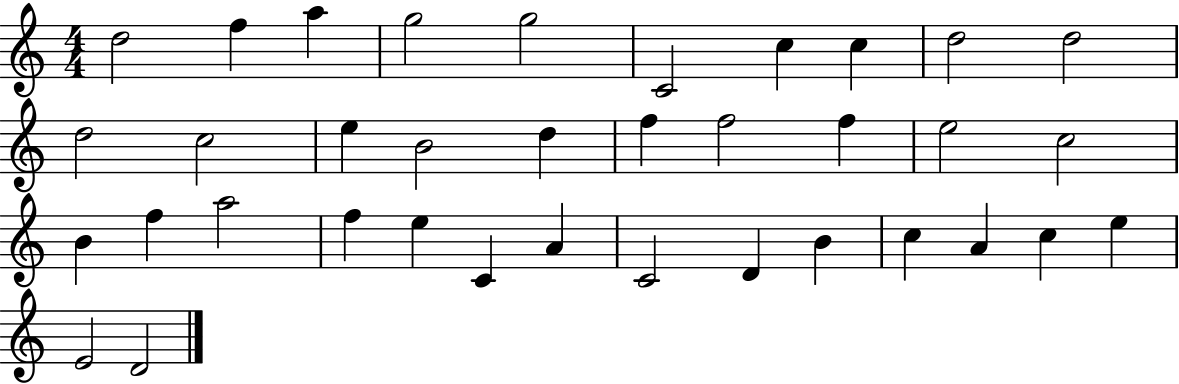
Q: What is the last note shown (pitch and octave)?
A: D4